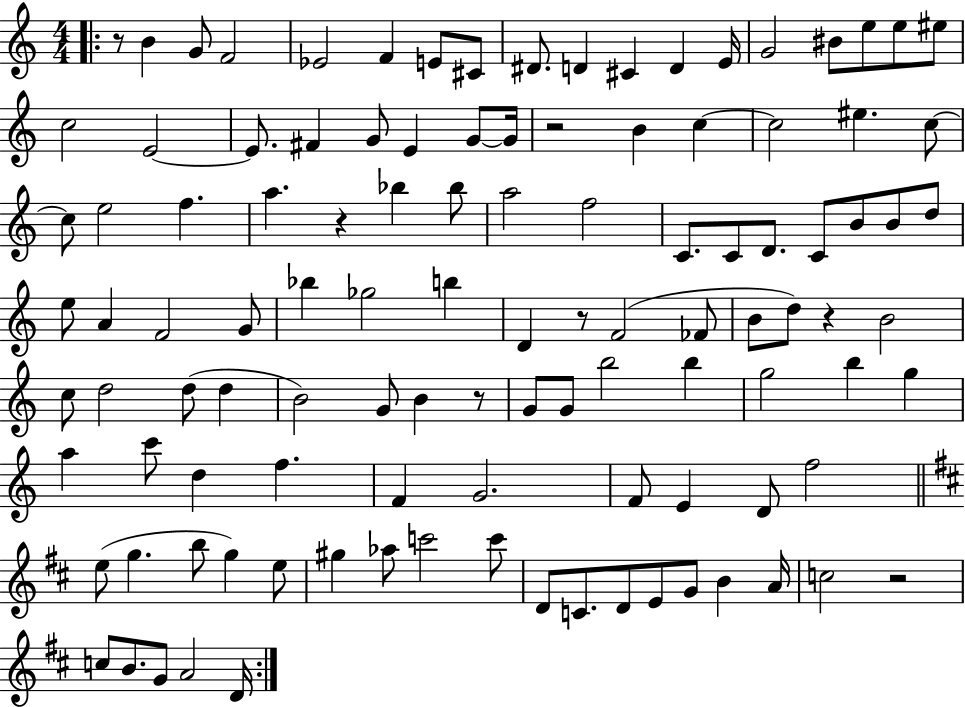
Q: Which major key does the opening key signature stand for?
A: C major